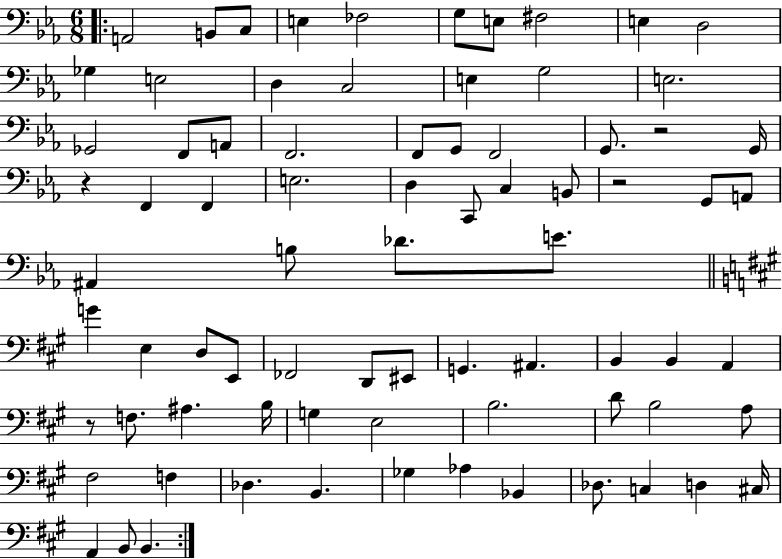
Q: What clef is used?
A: bass